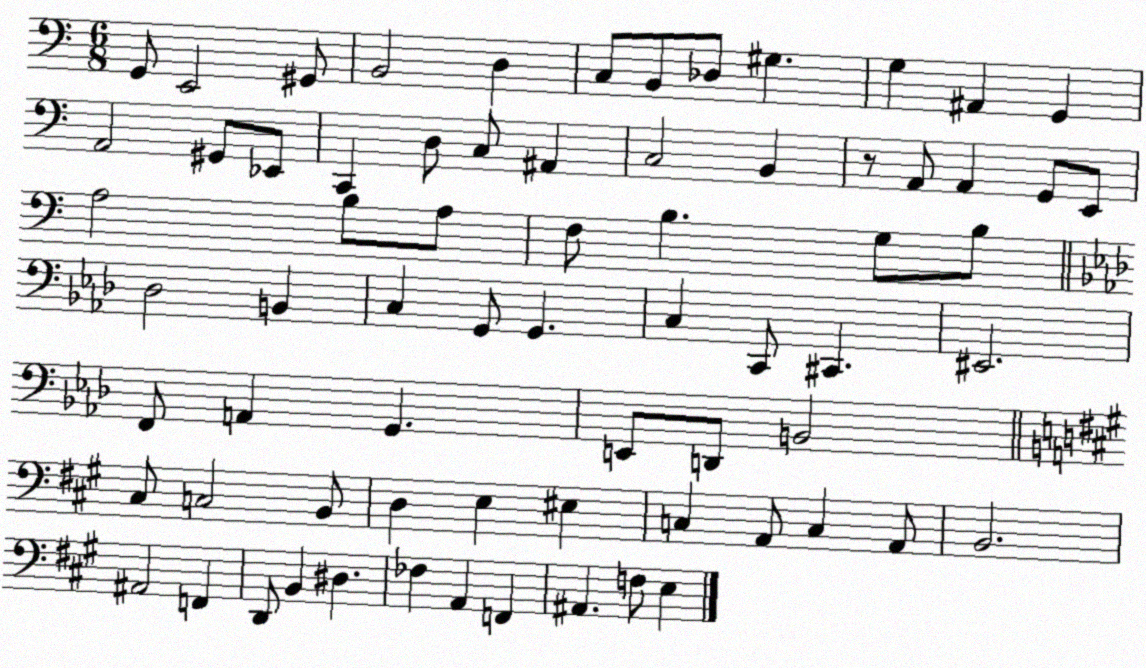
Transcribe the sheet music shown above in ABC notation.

X:1
T:
M:6/8
L:1/8
K:C clef=bass
G,, E,,4 ^G,, | B,,4 D,2 | C, B,, _D, ^G,3 | G,2 ^A,,2 G,,2 |
A,,4 ^G,, _E,, | C,,2 D, C, ^A,,2 | C,4 B,,2 | z A,, A,,2 G,, E,, |
A,4 B, A, | F, B,3 G, B, ||
K:Fm clef=bass
D,4 =B,,2 | C,2 G,, G,,3 | C,2 C,, ^C,,3 | ^E,,6 |
F,, =A,,2 G,,3 | =E,, =D,, =B,,4 ||
K:A clef=bass
C, =C,4 B,, | D,2 E,2 ^E,2 | =C,2 A,, =C,2 A,, | B,,6 |
^A,,4 =F,,2 | D,, B,,2 ^D,3 | _F,2 A,,2 =F,,2 | ^A,,3 =F, E,2 |]